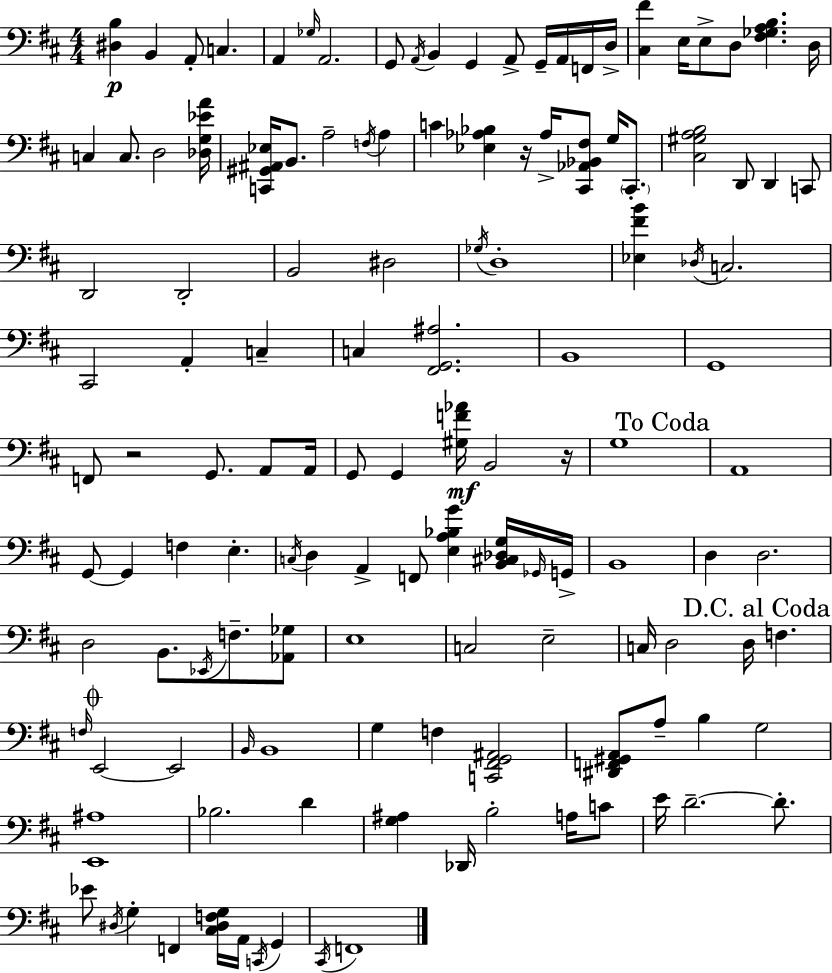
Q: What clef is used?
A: bass